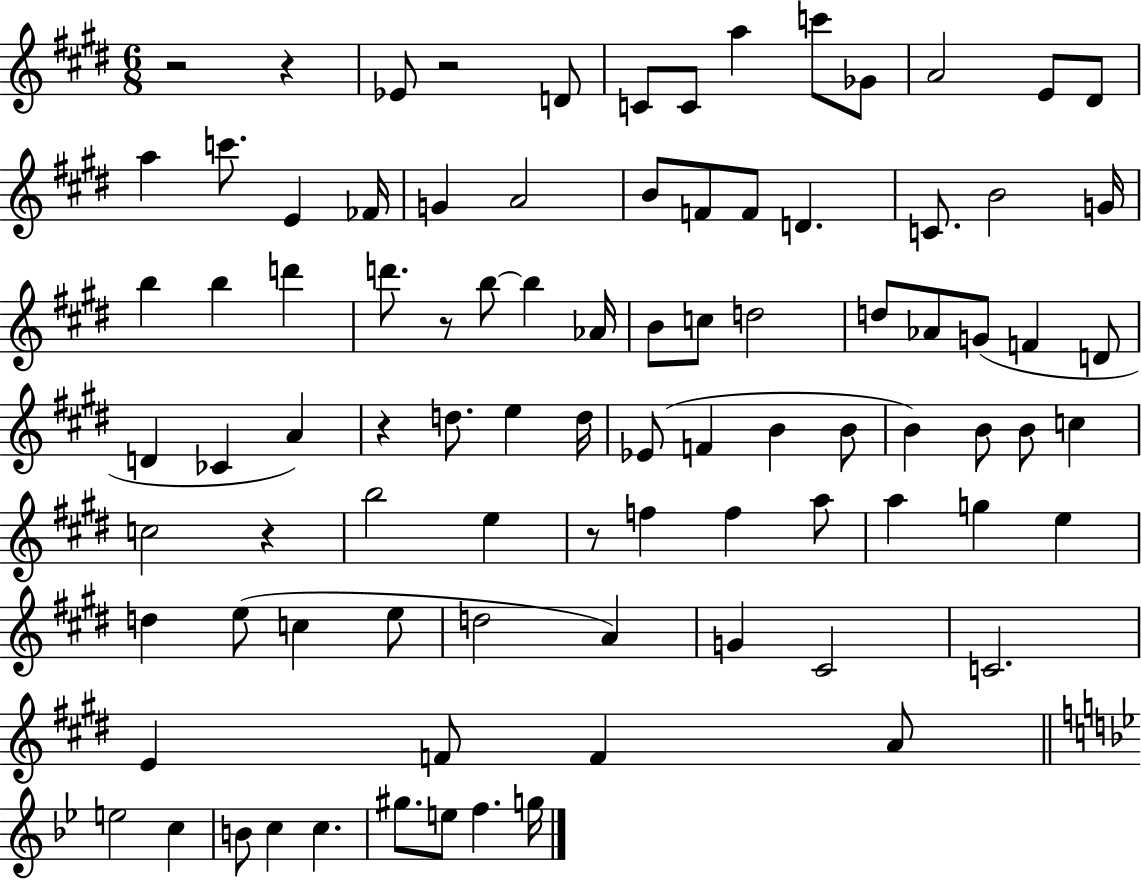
{
  \clef treble
  \numericTimeSignature
  \time 6/8
  \key e \major
  r2 r4 | ees'8 r2 d'8 | c'8 c'8 a''4 c'''8 ges'8 | a'2 e'8 dis'8 | \break a''4 c'''8. e'4 fes'16 | g'4 a'2 | b'8 f'8 f'8 d'4. | c'8. b'2 g'16 | \break b''4 b''4 d'''4 | d'''8. r8 b''8~ b''4 aes'16 | b'8 c''8 d''2 | d''8 aes'8 g'8( f'4 d'8 | \break d'4 ces'4 a'4) | r4 d''8. e''4 d''16 | ees'8( f'4 b'4 b'8 | b'4) b'8 b'8 c''4 | \break c''2 r4 | b''2 e''4 | r8 f''4 f''4 a''8 | a''4 g''4 e''4 | \break d''4 e''8( c''4 e''8 | d''2 a'4) | g'4 cis'2 | c'2. | \break e'4 f'8 f'4 a'8 | \bar "||" \break \key bes \major e''2 c''4 | b'8 c''4 c''4. | gis''8. e''8 f''4. g''16 | \bar "|."
}